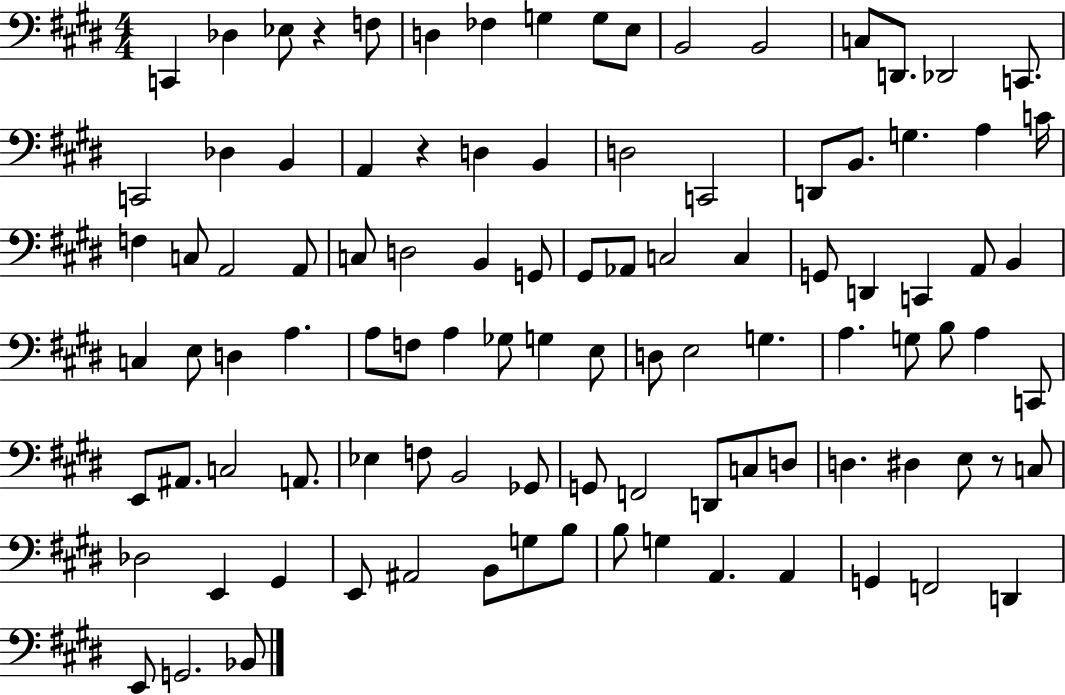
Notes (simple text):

C2/q Db3/q Eb3/e R/q F3/e D3/q Fb3/q G3/q G3/e E3/e B2/h B2/h C3/e D2/e. Db2/h C2/e. C2/h Db3/q B2/q A2/q R/q D3/q B2/q D3/h C2/h D2/e B2/e. G3/q. A3/q C4/s F3/q C3/e A2/h A2/e C3/e D3/h B2/q G2/e G#2/e Ab2/e C3/h C3/q G2/e D2/q C2/q A2/e B2/q C3/q E3/e D3/q A3/q. A3/e F3/e A3/q Gb3/e G3/q E3/e D3/e E3/h G3/q. A3/q. G3/e B3/e A3/q C2/e E2/e A#2/e. C3/h A2/e. Eb3/q F3/e B2/h Gb2/e G2/e F2/h D2/e C3/e D3/e D3/q. D#3/q E3/e R/e C3/e Db3/h E2/q G#2/q E2/e A#2/h B2/e G3/e B3/e B3/e G3/q A2/q. A2/q G2/q F2/h D2/q E2/e G2/h. Bb2/e